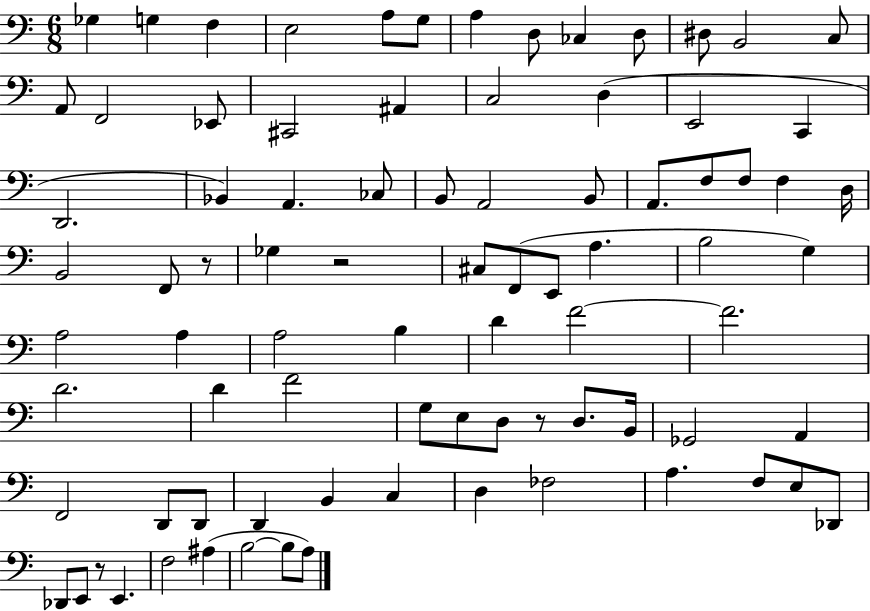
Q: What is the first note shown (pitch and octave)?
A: Gb3